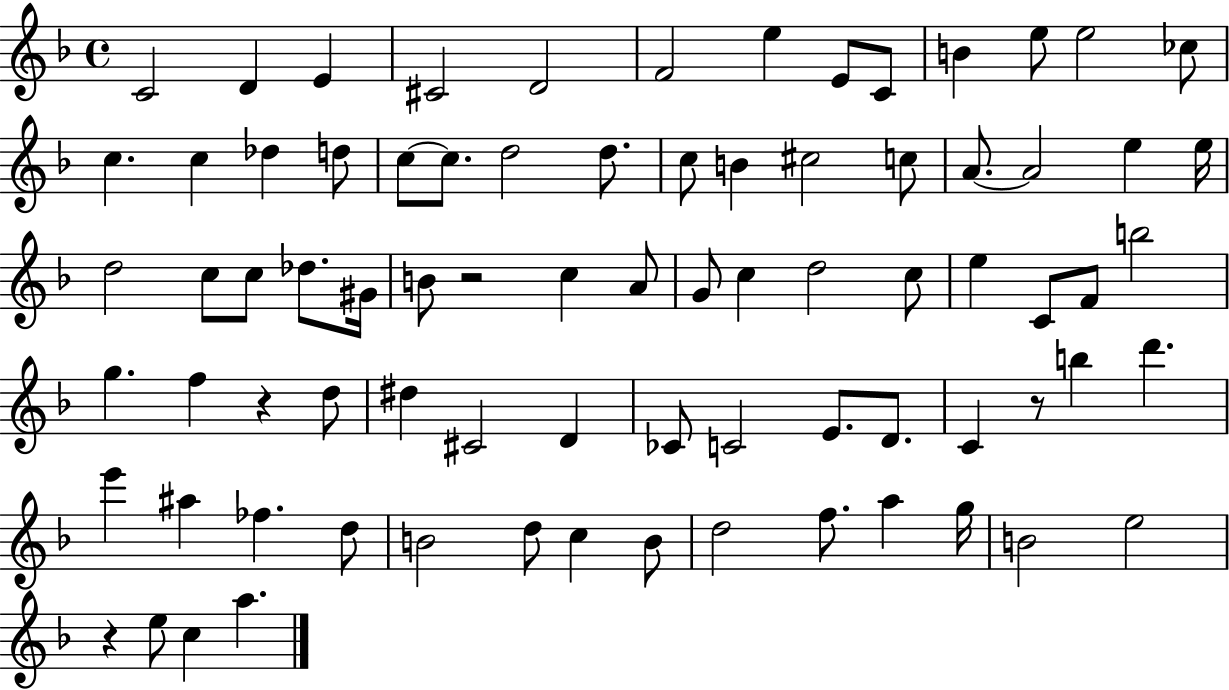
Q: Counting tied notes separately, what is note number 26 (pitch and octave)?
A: A4